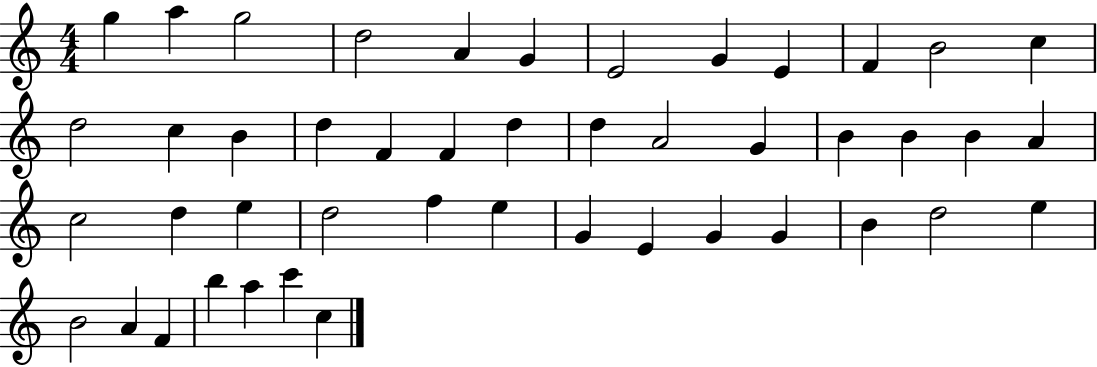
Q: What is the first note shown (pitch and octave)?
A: G5